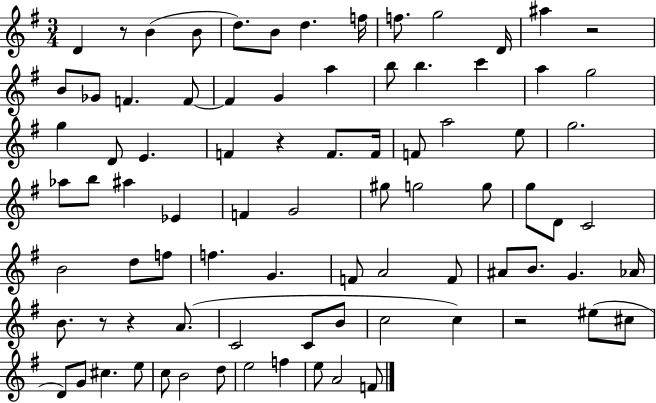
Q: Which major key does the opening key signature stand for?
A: G major